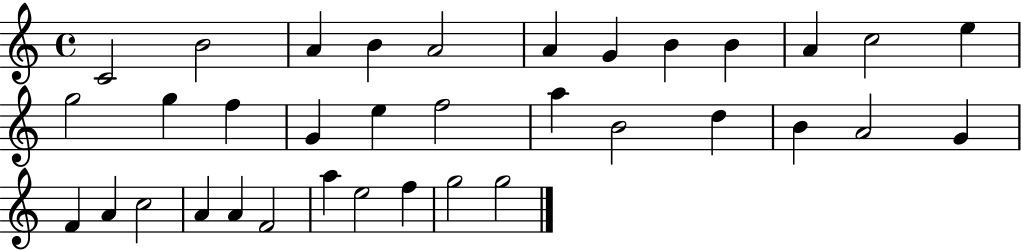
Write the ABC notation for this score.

X:1
T:
M:C
L:1/8
K:C
C4 B4 | A2 B2 A4 | A2 G2 B2 B2 | A2 c4 e2 |
g4 g2 f2 | G2 e2 f4 | a2 B4 d2 | B2 A4 G2 |
F2 A2 c4 | A2 A2 F4 | a2 e4 f2 | g4 g4 |]